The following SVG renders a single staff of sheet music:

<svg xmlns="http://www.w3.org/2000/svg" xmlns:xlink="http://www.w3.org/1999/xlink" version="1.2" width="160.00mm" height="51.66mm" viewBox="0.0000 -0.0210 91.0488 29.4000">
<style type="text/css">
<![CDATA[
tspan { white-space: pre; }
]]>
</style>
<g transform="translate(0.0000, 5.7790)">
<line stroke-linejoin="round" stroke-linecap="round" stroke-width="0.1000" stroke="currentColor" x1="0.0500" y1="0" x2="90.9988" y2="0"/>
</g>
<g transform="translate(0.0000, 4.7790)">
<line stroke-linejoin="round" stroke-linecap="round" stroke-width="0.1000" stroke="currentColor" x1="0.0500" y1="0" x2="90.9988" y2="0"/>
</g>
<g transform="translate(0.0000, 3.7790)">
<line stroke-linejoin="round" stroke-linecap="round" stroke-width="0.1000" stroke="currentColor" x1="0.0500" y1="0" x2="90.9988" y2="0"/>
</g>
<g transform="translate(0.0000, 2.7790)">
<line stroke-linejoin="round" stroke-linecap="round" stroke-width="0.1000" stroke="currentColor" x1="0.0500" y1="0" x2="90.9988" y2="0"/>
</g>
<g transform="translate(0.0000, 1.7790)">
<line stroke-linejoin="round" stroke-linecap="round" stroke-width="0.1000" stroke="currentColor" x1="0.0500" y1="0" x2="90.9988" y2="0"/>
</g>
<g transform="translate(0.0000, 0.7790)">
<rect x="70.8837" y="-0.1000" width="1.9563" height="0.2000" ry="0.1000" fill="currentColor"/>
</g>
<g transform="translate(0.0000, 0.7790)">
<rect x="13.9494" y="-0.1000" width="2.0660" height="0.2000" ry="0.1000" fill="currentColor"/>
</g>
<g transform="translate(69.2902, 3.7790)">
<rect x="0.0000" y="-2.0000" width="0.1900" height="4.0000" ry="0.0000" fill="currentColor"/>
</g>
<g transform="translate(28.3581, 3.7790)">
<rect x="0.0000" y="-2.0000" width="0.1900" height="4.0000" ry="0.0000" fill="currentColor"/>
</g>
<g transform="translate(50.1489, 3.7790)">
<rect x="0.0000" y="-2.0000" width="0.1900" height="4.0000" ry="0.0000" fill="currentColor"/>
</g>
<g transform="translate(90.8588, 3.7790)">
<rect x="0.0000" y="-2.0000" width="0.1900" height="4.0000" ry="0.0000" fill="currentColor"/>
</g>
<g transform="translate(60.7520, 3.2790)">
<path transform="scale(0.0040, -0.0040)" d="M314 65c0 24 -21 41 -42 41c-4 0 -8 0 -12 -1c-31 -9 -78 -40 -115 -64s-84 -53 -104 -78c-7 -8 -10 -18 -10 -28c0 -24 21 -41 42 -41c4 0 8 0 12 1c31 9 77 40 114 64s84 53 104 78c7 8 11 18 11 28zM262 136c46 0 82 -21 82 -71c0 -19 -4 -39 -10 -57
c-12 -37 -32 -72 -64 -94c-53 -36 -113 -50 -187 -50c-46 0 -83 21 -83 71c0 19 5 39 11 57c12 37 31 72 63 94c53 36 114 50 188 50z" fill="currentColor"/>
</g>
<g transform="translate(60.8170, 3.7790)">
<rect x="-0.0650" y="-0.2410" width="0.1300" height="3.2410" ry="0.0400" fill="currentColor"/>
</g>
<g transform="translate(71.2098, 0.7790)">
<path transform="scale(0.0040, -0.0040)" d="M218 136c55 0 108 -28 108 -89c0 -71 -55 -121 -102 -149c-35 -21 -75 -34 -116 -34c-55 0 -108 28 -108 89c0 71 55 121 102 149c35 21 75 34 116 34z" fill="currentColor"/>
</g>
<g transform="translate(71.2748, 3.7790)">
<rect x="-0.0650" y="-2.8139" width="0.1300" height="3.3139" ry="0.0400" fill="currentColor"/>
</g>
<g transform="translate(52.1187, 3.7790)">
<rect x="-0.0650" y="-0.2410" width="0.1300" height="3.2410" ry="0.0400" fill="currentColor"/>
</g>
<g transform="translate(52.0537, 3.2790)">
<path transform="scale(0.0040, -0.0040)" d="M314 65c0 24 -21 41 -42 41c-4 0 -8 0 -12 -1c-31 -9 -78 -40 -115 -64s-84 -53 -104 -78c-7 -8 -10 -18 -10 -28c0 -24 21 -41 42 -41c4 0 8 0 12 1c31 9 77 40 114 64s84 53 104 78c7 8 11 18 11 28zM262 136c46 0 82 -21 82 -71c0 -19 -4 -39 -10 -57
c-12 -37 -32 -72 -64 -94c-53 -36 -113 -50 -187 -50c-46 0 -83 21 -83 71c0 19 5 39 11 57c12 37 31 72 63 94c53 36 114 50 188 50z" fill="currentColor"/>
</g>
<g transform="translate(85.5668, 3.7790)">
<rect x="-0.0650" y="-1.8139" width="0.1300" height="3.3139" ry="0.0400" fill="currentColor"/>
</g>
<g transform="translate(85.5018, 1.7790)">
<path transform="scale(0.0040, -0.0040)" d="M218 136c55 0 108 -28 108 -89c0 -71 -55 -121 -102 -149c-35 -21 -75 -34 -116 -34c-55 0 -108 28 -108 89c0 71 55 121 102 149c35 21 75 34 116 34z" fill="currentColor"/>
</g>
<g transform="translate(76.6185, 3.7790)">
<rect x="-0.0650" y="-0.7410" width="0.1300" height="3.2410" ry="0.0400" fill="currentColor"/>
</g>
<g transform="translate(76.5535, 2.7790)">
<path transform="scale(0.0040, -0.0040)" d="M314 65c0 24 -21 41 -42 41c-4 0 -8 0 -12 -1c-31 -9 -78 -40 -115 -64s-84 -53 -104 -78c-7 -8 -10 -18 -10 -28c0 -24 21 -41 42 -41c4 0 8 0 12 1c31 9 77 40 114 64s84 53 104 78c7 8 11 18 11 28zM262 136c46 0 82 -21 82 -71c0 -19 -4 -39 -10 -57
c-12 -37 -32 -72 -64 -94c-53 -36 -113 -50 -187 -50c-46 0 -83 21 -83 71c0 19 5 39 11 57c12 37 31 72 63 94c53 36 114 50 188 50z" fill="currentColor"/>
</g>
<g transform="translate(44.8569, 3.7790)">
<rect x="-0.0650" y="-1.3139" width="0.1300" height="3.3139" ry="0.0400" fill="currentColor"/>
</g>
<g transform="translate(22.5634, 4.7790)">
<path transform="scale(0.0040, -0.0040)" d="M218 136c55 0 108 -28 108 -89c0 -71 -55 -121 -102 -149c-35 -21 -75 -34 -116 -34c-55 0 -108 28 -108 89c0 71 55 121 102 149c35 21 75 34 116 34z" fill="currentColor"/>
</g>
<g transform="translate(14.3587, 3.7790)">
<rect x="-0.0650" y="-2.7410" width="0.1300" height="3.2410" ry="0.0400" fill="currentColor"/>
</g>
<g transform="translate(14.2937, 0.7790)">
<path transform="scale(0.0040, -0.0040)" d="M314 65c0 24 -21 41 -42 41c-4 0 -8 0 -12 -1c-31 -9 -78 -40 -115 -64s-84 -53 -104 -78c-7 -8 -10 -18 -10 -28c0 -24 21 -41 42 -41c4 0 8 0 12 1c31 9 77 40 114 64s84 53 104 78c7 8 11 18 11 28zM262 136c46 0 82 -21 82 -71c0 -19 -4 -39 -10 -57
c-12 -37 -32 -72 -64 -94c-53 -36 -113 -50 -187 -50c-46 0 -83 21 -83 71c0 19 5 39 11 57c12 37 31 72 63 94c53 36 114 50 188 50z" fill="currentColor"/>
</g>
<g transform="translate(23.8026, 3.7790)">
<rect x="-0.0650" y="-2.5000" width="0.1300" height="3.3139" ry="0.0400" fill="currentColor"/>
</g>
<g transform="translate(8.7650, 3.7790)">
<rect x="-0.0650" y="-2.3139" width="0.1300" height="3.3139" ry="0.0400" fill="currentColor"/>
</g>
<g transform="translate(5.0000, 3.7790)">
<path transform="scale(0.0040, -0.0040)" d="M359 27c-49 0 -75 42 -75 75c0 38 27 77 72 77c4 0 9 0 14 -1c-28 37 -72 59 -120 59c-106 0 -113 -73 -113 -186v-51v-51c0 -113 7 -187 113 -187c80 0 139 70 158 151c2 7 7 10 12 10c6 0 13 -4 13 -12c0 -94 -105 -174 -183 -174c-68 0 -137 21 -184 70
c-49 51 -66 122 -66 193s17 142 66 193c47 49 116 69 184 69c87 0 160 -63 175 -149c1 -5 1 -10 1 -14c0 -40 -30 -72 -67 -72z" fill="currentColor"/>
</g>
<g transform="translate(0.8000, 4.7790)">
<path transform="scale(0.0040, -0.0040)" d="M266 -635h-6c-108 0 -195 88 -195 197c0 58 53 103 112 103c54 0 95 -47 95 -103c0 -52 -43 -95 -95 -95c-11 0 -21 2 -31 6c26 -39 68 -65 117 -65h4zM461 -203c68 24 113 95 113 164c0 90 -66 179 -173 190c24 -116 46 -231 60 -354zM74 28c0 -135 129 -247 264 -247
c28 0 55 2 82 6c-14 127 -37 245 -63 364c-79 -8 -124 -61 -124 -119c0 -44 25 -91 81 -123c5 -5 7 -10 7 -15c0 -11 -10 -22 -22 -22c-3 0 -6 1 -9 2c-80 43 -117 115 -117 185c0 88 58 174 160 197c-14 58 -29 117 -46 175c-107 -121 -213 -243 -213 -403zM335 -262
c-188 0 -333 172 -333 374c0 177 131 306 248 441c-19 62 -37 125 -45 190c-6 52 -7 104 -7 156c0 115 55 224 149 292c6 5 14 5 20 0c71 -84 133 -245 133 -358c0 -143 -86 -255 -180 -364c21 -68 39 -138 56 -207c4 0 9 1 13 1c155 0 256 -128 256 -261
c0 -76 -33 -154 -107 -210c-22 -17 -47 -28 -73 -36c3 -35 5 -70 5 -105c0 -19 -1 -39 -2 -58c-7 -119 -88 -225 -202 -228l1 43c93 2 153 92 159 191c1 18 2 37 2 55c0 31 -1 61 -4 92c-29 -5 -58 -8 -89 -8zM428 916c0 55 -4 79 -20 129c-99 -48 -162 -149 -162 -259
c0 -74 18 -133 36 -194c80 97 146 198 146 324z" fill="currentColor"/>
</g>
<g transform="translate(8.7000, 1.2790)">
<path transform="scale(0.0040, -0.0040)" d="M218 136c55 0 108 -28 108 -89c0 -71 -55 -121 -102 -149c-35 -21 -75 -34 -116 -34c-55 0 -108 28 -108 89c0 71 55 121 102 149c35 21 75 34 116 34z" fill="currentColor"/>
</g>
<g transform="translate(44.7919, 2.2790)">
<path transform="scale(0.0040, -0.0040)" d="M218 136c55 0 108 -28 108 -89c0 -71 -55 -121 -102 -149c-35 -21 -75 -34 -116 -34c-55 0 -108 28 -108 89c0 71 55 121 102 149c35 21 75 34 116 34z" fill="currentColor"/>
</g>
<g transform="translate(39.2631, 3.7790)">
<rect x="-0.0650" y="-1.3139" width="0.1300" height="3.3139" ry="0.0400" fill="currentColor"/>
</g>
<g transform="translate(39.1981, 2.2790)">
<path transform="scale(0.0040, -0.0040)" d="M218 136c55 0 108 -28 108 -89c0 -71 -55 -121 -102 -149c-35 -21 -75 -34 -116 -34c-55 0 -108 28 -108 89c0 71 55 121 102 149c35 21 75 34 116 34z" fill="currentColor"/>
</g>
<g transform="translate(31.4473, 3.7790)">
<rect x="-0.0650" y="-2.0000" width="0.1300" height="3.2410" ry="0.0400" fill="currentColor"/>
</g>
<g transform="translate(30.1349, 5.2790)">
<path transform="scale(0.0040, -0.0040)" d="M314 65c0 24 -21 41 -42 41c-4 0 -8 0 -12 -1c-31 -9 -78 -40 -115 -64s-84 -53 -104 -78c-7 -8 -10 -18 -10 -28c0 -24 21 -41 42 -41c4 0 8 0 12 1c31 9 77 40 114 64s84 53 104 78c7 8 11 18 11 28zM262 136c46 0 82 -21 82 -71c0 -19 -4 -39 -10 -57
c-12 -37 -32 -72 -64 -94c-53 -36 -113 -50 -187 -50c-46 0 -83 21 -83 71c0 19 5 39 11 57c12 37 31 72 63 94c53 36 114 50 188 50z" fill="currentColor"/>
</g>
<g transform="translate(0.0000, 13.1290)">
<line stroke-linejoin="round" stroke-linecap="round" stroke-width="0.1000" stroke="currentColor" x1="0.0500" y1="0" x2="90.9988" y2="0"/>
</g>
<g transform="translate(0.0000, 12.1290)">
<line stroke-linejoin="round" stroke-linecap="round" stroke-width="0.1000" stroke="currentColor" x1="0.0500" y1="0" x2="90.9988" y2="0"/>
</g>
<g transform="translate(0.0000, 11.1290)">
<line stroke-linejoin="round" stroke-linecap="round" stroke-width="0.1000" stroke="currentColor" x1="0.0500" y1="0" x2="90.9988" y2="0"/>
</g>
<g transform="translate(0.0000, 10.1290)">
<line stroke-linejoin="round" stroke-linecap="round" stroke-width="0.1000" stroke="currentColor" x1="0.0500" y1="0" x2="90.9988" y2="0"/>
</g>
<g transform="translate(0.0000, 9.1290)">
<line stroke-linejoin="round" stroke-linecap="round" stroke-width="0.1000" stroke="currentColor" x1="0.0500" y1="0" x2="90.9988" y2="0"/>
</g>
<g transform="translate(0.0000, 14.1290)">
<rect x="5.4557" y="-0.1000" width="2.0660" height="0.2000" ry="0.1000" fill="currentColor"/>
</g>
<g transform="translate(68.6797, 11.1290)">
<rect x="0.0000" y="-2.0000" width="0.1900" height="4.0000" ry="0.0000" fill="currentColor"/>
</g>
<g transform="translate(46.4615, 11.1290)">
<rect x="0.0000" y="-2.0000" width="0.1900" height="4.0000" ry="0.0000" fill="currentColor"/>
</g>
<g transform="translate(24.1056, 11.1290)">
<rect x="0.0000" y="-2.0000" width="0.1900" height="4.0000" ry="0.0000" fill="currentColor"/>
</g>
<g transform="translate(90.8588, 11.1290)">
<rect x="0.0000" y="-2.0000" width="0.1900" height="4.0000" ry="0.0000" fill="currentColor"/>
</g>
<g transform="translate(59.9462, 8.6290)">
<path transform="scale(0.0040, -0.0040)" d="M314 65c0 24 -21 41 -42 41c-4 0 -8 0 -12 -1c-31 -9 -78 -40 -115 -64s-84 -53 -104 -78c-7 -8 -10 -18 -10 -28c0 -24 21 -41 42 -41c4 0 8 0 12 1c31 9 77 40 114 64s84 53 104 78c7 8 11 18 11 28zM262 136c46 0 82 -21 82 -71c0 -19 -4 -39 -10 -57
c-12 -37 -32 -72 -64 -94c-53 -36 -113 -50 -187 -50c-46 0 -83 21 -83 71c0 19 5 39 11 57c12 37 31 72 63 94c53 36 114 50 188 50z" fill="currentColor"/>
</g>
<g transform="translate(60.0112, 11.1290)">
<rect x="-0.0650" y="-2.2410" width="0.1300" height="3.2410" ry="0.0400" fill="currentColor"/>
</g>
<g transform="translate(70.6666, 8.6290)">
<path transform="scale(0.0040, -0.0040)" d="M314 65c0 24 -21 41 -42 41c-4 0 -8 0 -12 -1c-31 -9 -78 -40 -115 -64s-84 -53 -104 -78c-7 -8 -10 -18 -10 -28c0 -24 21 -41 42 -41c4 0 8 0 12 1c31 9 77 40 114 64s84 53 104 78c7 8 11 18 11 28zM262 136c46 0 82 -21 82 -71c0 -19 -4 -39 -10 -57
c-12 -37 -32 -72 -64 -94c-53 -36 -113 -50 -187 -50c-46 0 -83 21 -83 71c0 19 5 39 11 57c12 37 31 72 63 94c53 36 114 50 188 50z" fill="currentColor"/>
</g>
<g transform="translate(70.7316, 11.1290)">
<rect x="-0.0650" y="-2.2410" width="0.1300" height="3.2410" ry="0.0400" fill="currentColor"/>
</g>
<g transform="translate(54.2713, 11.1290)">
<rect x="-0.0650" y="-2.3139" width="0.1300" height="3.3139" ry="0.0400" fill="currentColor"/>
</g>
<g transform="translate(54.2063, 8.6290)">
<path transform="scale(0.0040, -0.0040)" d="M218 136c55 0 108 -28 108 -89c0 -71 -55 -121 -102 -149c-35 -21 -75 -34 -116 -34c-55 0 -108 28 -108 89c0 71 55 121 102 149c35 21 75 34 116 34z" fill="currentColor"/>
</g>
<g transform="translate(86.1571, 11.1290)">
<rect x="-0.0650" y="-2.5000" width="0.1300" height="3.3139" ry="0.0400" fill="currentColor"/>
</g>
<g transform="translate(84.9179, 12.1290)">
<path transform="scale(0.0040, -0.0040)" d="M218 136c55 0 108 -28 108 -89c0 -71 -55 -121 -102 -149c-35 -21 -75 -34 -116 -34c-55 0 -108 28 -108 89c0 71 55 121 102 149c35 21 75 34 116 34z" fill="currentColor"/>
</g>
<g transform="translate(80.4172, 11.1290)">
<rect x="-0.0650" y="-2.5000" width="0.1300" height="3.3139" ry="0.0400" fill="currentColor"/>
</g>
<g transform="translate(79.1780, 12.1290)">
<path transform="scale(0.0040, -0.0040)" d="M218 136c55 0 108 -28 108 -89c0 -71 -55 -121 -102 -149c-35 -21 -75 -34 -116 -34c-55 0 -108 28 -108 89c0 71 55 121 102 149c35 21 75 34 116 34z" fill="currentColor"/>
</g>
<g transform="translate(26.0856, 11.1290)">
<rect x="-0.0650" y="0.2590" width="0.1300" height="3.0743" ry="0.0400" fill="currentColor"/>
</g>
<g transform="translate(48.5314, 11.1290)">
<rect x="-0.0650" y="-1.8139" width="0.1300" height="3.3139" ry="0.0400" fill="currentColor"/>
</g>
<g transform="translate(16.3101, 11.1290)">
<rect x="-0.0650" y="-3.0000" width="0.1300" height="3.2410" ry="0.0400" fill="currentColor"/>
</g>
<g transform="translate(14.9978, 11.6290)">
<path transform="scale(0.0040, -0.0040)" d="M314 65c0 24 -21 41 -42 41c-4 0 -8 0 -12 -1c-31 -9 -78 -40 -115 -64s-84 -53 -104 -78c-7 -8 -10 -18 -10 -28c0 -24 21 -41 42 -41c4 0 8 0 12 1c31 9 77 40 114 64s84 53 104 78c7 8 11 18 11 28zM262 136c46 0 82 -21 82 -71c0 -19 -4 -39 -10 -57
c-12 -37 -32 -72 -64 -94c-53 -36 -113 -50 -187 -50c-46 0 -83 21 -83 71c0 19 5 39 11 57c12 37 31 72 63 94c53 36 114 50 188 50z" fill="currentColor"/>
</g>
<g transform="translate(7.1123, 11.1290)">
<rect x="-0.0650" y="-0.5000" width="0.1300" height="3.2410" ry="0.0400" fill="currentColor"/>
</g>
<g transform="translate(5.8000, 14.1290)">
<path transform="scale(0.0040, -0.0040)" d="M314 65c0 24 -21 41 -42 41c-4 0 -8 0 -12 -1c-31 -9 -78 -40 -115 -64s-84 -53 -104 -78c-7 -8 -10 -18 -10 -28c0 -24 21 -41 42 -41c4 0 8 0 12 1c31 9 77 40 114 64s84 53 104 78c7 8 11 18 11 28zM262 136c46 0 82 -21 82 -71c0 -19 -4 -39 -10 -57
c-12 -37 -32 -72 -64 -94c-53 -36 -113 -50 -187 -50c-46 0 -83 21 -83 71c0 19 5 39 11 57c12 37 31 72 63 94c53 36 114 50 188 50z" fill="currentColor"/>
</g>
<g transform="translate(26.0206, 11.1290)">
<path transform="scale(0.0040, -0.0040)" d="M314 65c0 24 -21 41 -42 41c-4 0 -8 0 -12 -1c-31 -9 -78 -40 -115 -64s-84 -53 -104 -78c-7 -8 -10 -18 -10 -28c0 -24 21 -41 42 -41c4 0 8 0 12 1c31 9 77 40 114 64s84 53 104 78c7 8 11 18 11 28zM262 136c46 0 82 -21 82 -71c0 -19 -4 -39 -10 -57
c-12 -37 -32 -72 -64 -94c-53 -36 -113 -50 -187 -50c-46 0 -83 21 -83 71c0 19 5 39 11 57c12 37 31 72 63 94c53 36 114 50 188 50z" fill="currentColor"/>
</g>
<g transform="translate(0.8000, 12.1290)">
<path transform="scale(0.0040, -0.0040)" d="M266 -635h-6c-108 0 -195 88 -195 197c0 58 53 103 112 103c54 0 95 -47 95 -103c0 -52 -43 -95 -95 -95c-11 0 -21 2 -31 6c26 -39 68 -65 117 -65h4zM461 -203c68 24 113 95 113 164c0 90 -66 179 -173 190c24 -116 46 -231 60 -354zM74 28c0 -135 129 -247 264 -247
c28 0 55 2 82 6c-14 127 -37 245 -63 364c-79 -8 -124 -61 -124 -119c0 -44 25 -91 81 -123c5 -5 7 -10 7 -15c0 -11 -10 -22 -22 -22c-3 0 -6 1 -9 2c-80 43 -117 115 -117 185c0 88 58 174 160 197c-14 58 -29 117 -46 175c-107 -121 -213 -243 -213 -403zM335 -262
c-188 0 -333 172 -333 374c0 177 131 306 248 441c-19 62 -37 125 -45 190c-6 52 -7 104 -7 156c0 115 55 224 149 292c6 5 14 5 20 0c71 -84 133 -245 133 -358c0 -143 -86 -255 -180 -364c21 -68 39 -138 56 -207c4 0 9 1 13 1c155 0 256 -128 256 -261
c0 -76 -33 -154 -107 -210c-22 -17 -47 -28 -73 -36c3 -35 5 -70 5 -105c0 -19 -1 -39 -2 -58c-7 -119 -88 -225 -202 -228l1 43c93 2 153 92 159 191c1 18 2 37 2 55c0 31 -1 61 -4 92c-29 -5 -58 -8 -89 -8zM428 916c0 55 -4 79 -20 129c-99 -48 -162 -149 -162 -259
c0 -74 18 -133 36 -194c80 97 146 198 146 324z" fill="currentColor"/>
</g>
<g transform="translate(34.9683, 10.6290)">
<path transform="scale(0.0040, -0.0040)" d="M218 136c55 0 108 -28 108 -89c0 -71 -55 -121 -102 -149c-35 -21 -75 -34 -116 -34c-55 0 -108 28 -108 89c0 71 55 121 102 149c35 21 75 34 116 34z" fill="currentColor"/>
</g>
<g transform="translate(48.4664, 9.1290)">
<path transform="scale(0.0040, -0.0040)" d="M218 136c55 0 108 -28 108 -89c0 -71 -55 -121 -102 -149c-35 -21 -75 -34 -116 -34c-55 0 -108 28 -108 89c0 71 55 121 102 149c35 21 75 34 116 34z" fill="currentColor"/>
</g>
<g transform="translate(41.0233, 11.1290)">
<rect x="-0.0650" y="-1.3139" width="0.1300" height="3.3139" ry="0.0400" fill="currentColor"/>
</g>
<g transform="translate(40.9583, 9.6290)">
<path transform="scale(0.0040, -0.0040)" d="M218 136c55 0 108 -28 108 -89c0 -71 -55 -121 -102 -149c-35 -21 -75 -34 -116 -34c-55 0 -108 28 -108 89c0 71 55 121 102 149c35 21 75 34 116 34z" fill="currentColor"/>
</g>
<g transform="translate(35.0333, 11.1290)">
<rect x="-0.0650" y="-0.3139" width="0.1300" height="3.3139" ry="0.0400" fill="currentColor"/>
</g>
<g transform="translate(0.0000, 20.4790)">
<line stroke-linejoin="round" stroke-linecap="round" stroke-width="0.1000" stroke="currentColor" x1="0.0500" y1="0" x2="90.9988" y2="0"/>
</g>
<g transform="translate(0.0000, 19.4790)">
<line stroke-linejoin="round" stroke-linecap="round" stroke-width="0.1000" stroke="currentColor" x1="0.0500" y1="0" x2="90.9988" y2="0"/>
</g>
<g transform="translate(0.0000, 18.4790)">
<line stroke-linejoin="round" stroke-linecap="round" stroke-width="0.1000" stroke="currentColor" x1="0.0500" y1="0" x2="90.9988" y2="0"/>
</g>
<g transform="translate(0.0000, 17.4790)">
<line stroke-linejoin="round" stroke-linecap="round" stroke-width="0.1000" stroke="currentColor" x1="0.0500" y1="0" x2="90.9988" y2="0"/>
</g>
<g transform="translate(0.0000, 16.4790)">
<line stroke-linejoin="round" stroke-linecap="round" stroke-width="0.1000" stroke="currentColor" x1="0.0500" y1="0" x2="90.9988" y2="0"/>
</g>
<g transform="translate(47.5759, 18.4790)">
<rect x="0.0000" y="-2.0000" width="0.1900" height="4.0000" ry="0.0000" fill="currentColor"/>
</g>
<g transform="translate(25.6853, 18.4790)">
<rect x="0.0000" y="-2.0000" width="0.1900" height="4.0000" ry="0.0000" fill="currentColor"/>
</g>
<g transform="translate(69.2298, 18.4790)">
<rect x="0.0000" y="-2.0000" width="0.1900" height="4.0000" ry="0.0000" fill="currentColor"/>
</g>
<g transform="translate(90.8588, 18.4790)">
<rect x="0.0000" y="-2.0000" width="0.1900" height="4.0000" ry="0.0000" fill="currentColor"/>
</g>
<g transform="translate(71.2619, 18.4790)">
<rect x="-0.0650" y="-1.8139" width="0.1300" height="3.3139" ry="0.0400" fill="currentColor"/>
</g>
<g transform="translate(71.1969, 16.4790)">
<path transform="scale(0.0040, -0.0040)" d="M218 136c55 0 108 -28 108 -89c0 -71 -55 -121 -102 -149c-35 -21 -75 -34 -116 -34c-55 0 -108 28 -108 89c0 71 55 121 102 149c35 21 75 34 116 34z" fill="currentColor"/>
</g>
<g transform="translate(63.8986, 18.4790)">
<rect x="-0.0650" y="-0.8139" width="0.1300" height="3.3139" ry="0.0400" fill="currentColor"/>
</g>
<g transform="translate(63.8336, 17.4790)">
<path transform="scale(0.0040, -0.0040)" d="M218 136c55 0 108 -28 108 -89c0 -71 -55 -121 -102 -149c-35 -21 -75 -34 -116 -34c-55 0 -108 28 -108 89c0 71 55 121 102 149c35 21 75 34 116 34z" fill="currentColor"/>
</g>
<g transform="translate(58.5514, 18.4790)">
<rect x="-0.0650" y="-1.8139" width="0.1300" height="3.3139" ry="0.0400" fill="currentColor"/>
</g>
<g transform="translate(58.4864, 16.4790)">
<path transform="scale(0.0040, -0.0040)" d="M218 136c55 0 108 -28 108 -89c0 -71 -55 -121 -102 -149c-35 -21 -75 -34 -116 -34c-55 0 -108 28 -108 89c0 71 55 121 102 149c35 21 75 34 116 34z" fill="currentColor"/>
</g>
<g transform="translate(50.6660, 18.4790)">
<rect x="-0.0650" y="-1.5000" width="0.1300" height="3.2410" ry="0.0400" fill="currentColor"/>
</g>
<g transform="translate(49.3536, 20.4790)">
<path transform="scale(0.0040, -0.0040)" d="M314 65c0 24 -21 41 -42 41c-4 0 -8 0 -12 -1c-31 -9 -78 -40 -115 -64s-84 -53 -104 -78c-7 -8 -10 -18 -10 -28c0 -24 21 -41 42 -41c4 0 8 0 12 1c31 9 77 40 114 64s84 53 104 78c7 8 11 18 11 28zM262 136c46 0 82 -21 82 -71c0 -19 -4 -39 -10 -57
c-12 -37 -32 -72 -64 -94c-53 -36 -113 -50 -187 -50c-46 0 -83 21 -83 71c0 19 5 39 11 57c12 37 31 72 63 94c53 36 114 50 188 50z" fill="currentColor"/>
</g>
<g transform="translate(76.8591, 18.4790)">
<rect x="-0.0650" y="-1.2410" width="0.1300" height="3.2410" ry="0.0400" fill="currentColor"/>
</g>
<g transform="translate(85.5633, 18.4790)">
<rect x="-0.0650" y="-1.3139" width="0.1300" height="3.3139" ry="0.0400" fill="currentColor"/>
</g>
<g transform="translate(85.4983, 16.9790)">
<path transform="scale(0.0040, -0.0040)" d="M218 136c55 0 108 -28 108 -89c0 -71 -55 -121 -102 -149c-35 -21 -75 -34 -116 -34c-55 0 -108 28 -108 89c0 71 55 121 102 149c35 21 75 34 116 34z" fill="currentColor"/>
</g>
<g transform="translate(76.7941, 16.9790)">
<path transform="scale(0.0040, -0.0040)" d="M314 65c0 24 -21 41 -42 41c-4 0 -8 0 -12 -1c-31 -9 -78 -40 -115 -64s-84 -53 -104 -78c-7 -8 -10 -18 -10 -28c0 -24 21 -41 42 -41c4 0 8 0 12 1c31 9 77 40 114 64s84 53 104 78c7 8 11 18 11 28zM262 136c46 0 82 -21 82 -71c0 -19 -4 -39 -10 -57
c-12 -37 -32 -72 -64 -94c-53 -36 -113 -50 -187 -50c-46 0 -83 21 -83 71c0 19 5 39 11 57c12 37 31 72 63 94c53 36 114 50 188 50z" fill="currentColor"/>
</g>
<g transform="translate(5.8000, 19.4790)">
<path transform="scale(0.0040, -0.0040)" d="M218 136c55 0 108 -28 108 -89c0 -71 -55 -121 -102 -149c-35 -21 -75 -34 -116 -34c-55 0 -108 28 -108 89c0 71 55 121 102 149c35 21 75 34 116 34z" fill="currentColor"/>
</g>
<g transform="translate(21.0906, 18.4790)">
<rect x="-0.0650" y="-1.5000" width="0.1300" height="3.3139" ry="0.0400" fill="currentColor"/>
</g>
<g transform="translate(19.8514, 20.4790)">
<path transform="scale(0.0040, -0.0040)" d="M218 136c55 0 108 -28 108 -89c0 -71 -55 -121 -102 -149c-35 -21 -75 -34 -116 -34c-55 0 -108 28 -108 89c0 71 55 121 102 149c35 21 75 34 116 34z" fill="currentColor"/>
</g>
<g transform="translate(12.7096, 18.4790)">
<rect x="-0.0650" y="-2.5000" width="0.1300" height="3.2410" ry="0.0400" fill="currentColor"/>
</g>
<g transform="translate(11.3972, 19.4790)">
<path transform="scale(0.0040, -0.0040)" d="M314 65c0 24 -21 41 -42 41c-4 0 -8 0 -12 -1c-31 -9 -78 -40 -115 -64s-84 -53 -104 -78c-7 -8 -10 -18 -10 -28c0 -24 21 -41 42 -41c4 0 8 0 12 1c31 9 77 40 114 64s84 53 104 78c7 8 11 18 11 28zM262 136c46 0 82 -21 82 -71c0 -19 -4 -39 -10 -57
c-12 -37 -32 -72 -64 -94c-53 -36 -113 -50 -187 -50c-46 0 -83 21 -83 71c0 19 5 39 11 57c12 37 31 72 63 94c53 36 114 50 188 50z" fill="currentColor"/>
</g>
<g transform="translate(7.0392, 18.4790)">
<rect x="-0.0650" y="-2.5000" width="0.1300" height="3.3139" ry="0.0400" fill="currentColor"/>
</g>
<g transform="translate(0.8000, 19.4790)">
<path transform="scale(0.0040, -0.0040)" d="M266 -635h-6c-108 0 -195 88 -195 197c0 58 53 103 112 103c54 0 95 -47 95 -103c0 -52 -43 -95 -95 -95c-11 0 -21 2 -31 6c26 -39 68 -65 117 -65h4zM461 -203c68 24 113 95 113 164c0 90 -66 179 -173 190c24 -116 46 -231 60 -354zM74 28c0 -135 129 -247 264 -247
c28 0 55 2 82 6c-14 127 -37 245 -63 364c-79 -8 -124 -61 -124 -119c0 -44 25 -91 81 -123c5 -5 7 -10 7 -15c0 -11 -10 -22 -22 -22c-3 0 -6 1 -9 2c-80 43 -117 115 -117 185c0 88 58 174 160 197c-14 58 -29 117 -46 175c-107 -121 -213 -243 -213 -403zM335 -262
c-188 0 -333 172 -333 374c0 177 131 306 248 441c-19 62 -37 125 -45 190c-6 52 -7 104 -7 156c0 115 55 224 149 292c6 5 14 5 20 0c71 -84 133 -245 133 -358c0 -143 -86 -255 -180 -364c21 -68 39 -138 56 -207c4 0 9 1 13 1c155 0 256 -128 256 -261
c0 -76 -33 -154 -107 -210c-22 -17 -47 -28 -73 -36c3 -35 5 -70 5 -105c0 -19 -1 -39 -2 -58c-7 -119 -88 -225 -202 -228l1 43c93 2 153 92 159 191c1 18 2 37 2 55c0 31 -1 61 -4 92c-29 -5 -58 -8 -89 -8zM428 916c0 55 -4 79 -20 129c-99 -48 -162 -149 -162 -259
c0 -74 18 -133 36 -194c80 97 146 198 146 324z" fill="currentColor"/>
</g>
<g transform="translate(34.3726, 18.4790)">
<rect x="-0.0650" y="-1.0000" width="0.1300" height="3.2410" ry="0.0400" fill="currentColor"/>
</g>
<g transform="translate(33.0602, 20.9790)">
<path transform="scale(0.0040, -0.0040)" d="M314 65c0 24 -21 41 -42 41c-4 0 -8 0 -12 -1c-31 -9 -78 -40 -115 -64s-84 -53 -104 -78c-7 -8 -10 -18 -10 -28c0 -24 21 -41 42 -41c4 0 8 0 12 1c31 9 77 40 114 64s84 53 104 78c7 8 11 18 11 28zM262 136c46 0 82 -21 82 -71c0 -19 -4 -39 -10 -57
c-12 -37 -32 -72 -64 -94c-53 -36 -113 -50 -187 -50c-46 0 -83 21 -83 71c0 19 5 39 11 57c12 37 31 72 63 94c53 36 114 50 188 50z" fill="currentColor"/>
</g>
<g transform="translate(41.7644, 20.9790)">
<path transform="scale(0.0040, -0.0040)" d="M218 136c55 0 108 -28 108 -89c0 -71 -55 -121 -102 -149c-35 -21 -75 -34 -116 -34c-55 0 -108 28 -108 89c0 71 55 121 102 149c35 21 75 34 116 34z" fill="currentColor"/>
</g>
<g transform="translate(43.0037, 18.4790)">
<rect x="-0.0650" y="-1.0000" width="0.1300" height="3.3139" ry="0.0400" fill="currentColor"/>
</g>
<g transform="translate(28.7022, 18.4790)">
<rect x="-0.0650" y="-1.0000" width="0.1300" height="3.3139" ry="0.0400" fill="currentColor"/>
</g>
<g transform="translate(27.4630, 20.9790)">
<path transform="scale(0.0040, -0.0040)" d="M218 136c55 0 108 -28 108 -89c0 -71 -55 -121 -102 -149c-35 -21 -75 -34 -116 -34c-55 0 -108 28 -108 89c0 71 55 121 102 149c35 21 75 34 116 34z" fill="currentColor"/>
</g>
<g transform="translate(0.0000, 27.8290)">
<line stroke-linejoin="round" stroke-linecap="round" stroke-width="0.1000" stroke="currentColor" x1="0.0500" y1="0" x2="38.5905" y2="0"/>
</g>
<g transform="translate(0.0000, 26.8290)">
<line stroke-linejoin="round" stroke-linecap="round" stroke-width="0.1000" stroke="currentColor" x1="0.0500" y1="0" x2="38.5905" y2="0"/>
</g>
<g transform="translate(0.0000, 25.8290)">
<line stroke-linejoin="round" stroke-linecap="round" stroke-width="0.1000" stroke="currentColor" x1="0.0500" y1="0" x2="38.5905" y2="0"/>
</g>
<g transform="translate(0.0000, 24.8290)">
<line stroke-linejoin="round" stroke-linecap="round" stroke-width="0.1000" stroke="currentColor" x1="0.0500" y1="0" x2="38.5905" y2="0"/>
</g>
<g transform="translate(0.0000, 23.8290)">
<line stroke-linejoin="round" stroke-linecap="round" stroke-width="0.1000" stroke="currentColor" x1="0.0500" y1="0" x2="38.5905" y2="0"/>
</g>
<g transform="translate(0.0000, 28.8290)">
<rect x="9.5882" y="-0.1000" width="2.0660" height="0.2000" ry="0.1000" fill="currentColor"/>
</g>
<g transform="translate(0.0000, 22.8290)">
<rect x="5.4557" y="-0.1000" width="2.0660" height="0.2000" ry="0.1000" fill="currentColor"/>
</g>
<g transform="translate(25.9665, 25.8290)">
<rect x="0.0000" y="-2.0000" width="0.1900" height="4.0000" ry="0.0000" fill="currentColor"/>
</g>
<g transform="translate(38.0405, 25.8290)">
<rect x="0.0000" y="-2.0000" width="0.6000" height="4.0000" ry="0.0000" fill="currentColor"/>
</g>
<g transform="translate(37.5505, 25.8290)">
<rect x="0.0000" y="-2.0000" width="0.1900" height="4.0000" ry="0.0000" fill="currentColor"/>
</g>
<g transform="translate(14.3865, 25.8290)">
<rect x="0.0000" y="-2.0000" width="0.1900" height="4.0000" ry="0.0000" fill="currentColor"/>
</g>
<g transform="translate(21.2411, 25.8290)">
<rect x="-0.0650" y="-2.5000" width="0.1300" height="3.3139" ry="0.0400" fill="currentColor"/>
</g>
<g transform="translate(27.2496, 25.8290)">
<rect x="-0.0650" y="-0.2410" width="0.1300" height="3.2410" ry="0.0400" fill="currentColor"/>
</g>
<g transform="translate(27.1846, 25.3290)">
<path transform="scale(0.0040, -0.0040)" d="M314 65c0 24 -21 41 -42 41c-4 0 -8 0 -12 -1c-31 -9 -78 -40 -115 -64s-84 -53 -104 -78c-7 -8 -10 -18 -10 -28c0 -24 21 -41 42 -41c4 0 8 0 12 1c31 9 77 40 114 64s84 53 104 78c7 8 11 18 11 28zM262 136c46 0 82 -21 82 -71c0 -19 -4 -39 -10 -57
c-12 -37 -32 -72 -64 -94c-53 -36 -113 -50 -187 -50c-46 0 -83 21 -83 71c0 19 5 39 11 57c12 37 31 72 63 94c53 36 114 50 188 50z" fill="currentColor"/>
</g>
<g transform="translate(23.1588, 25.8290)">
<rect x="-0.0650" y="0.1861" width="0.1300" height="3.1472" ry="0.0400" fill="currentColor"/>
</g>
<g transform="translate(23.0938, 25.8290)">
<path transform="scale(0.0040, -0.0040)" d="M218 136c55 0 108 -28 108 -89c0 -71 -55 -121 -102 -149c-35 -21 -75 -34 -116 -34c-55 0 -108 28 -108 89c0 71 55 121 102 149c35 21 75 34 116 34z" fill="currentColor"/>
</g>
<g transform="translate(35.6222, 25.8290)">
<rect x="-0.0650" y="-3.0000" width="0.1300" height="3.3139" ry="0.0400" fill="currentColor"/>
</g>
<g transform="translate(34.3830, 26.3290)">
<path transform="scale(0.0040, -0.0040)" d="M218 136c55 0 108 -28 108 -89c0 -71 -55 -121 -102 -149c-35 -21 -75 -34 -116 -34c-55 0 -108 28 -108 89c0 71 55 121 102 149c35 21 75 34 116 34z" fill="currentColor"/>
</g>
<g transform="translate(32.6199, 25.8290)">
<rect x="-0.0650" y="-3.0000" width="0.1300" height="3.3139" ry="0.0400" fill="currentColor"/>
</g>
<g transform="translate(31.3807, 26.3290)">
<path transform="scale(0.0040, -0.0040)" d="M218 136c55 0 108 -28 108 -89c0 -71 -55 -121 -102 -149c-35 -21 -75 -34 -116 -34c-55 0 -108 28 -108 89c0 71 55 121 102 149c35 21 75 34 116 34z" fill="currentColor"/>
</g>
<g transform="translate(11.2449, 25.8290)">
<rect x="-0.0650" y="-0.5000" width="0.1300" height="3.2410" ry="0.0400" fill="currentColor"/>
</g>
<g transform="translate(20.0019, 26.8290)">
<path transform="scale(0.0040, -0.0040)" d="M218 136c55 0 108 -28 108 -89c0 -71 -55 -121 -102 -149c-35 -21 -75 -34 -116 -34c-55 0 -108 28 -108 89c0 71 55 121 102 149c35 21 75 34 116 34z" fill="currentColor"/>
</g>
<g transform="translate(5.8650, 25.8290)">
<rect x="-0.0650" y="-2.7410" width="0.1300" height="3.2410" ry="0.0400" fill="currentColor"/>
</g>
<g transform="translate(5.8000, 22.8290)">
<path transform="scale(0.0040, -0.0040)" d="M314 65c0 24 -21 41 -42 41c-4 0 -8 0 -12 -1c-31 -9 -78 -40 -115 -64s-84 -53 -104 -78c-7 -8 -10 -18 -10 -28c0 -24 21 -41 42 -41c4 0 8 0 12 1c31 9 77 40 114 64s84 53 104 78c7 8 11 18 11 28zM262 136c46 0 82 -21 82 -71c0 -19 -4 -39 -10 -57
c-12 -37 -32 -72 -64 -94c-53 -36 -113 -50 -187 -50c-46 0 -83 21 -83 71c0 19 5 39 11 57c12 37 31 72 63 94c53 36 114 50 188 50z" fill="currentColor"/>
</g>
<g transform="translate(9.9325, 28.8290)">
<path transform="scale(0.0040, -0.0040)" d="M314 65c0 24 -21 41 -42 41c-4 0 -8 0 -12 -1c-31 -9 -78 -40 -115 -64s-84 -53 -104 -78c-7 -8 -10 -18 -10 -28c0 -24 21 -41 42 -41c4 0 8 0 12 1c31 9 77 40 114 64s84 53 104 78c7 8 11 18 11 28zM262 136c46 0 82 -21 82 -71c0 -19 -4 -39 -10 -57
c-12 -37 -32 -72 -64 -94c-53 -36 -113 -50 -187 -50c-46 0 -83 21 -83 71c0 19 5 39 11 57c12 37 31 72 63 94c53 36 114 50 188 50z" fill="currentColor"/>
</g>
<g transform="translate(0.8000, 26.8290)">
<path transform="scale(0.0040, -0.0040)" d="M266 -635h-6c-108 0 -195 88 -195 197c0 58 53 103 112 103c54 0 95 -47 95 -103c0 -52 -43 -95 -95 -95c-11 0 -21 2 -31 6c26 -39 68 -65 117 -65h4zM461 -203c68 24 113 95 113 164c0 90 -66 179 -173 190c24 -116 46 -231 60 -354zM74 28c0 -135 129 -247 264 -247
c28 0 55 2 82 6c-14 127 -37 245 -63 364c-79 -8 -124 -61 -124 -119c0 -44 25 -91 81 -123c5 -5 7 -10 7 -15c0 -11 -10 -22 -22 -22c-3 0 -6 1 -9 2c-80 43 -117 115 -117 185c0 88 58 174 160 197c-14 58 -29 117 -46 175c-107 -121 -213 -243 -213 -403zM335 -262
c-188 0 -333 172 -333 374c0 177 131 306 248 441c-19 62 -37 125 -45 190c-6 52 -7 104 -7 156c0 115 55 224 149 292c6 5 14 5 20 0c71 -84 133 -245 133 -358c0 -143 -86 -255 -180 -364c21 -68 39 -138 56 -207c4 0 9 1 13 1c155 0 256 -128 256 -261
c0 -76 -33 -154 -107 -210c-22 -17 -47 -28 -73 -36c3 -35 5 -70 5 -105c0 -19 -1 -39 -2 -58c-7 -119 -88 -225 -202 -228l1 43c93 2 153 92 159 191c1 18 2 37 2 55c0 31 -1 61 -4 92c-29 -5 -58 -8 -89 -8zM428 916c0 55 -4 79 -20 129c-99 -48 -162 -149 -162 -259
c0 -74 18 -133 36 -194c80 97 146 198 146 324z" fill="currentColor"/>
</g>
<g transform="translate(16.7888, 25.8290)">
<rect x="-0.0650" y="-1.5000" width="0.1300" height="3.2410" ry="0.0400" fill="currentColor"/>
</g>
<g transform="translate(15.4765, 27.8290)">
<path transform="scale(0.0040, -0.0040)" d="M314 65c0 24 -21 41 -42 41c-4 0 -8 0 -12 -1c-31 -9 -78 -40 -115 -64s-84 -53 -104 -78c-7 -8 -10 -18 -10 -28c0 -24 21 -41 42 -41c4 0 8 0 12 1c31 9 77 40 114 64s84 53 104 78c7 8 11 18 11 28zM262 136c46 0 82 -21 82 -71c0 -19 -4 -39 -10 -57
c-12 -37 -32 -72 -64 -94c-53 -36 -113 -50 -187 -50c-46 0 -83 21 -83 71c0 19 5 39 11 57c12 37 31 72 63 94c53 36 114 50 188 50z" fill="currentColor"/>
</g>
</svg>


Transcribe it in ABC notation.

X:1
T:
M:C
L:1/8
K:C
g2 a4 G2 | F4 e2 e2 | c4 c4 | a2 d4 f2 |
C4 A4 | B4 c2 e2 | f2 g2 g4 | g4 G2 G2 |
G2 G4 E2 | D2 D4 D2 | E4 f2 d2 | f2 e4 e2 |
a4 C4 | E4 G2 B2 | c4 A2 A2 |]